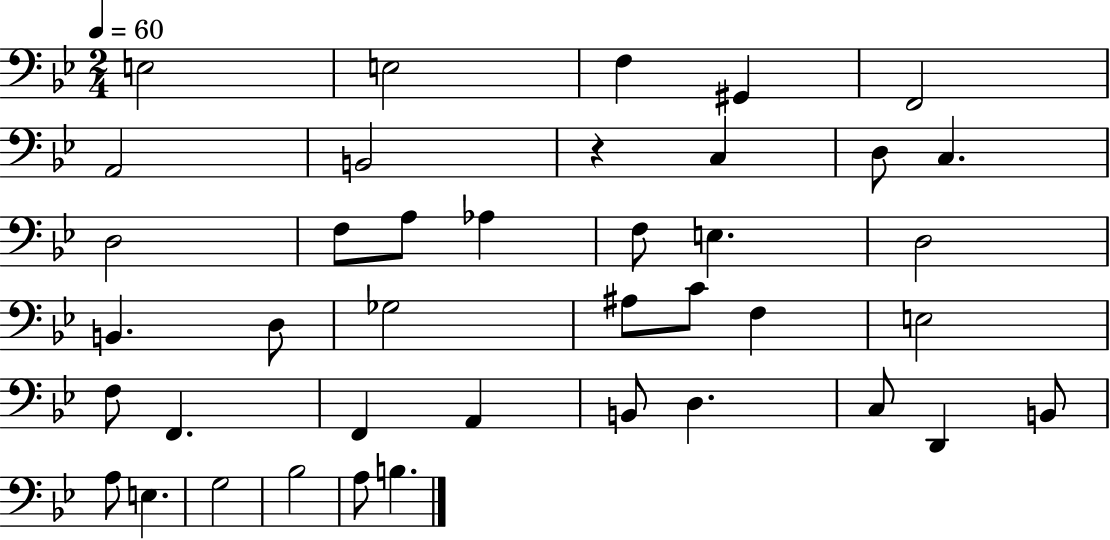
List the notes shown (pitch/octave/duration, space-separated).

E3/h E3/h F3/q G#2/q F2/h A2/h B2/h R/q C3/q D3/e C3/q. D3/h F3/e A3/e Ab3/q F3/e E3/q. D3/h B2/q. D3/e Gb3/h A#3/e C4/e F3/q E3/h F3/e F2/q. F2/q A2/q B2/e D3/q. C3/e D2/q B2/e A3/e E3/q. G3/h Bb3/h A3/e B3/q.